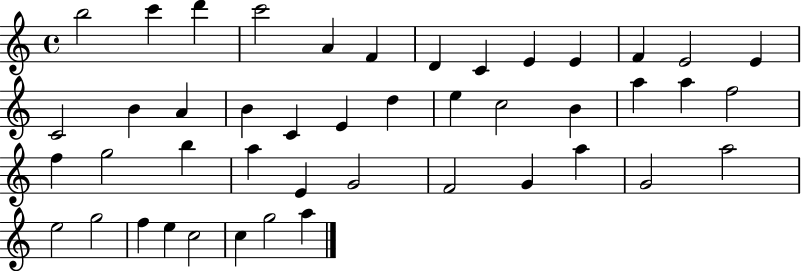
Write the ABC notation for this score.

X:1
T:
M:C
L:1/8
K:C
b4 c'2 d'2 | c'4 A2 F2 | D2 C2 E2 E2 | F2 E4 E2 |
C4 B2 A2 | B2 C2 E2 d2 | e2 c4 B2 | a2 a2 f4 |
f2 g4 b2 | a2 E2 G4 | F4 G2 a2 | G4 a4 |
e4 g4 | f2 e2 c4 | c2 g4 a2 |]